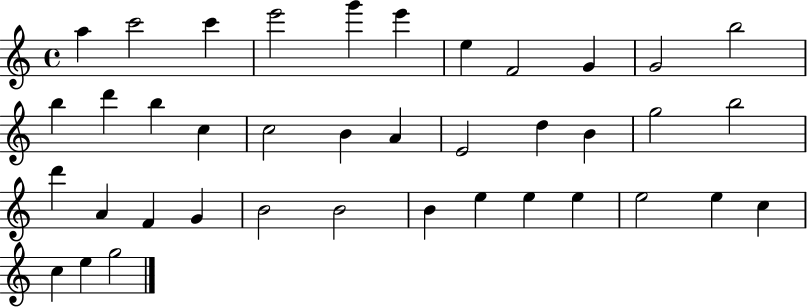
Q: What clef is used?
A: treble